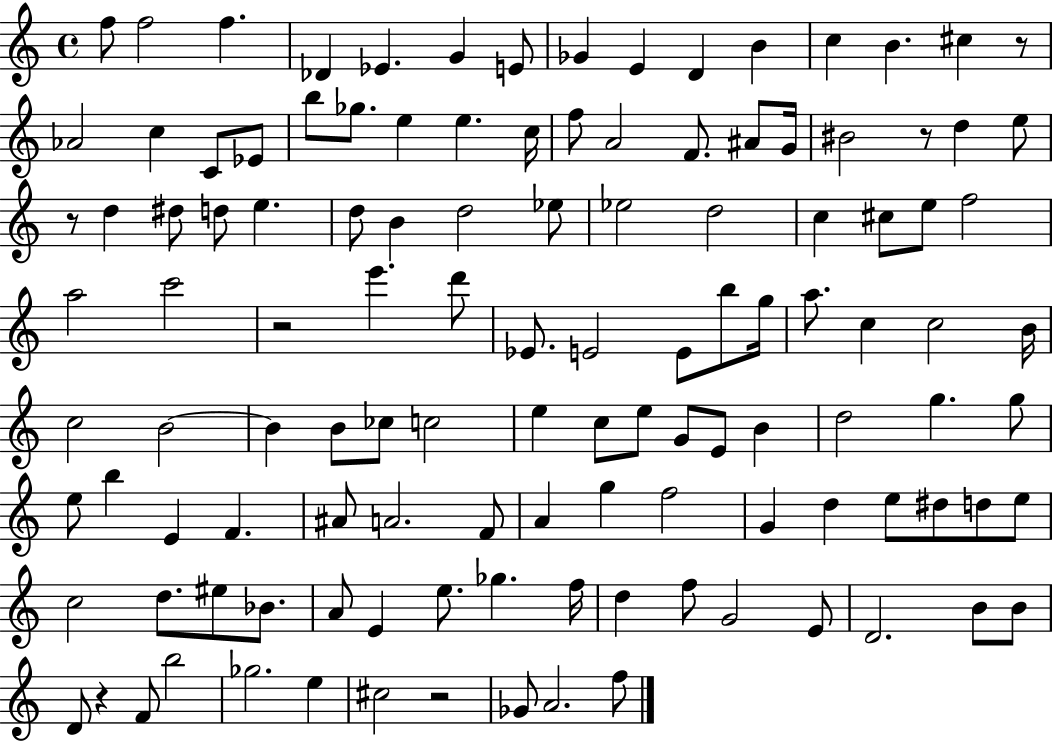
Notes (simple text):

F5/e F5/h F5/q. Db4/q Eb4/q. G4/q E4/e Gb4/q E4/q D4/q B4/q C5/q B4/q. C#5/q R/e Ab4/h C5/q C4/e Eb4/e B5/e Gb5/e. E5/q E5/q. C5/s F5/e A4/h F4/e. A#4/e G4/s B#4/h R/e D5/q E5/e R/e D5/q D#5/e D5/e E5/q. D5/e B4/q D5/h Eb5/e Eb5/h D5/h C5/q C#5/e E5/e F5/h A5/h C6/h R/h E6/q. D6/e Eb4/e. E4/h E4/e B5/e G5/s A5/e. C5/q C5/h B4/s C5/h B4/h B4/q B4/e Cb5/e C5/h E5/q C5/e E5/e G4/e E4/e B4/q D5/h G5/q. G5/e E5/e B5/q E4/q F4/q. A#4/e A4/h. F4/e A4/q G5/q F5/h G4/q D5/q E5/e D#5/e D5/e E5/e C5/h D5/e. E#5/e Bb4/e. A4/e E4/q E5/e. Gb5/q. F5/s D5/q F5/e G4/h E4/e D4/h. B4/e B4/e D4/e R/q F4/e B5/h Gb5/h. E5/q C#5/h R/h Gb4/e A4/h. F5/e